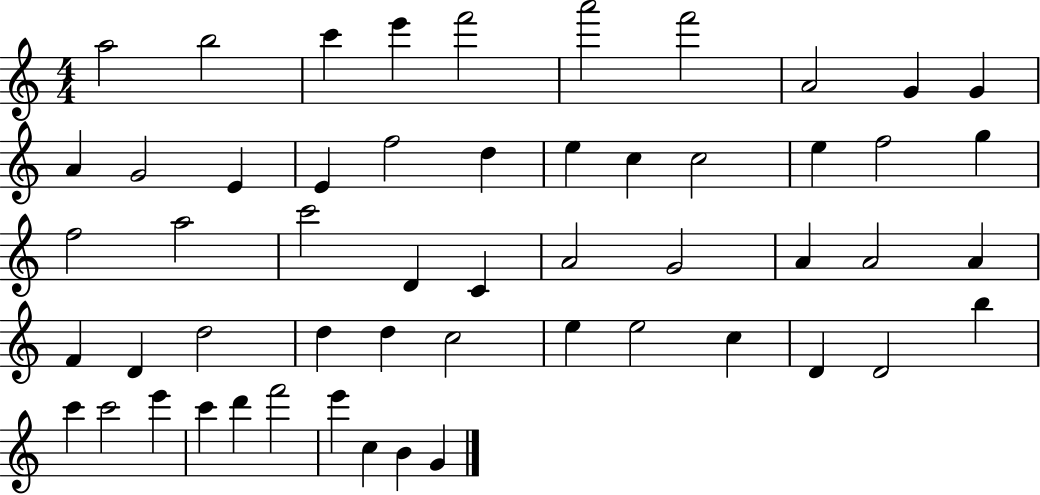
{
  \clef treble
  \numericTimeSignature
  \time 4/4
  \key c \major
  a''2 b''2 | c'''4 e'''4 f'''2 | a'''2 f'''2 | a'2 g'4 g'4 | \break a'4 g'2 e'4 | e'4 f''2 d''4 | e''4 c''4 c''2 | e''4 f''2 g''4 | \break f''2 a''2 | c'''2 d'4 c'4 | a'2 g'2 | a'4 a'2 a'4 | \break f'4 d'4 d''2 | d''4 d''4 c''2 | e''4 e''2 c''4 | d'4 d'2 b''4 | \break c'''4 c'''2 e'''4 | c'''4 d'''4 f'''2 | e'''4 c''4 b'4 g'4 | \bar "|."
}